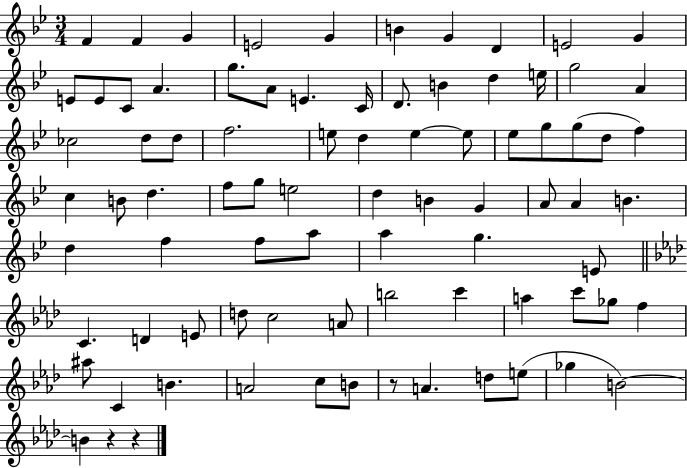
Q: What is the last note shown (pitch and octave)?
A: B4